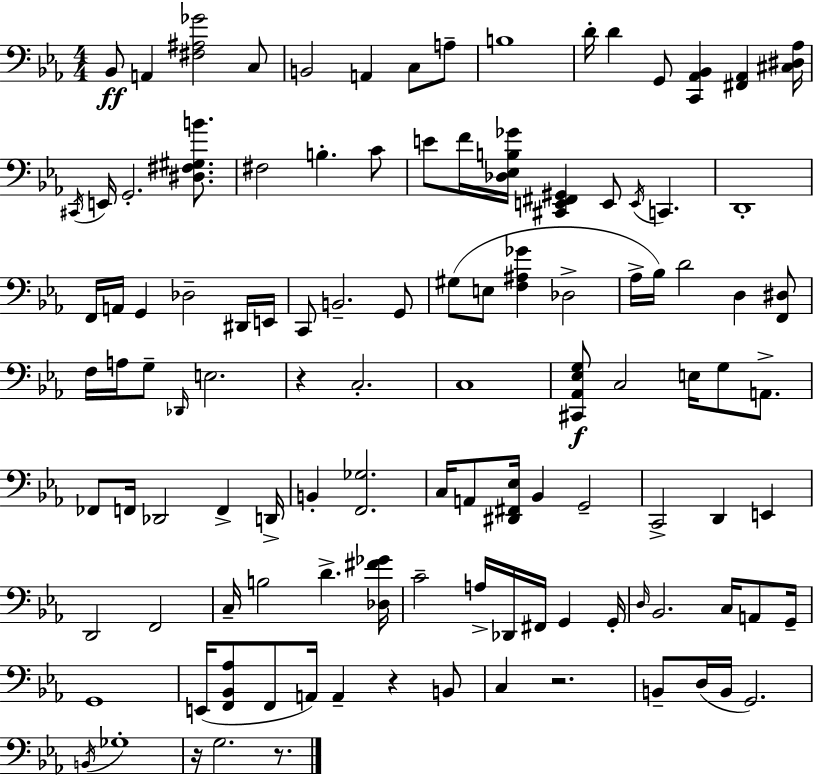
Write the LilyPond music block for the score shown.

{
  \clef bass
  \numericTimeSignature
  \time 4/4
  \key c \minor
  bes,8\ff a,4 <fis ais ges'>2 c8 | b,2 a,4 c8 a8-- | b1 | d'16-. d'4 g,8 <c, aes, bes,>4 <fis, aes,>4 <cis dis aes>16 | \break \acciaccatura { cis,16 } e,16 g,2.-. <dis fis gis b'>8. | fis2 b4.-. c'8 | e'8 f'16 <des ees b ges'>16 <cis, e, fis, gis,>4 e,8 \acciaccatura { e,16 } c,4. | d,1-. | \break f,16 a,16 g,4 des2-- dis,16 e,16 | c,8 b,2.-- g,8 | gis8( e8 <f ais ges'>4 des2-> | aes16-> bes16) d'2 d4 <f, dis>8 | \break f16 a16 g8-- \grace { des,16 } e2. | r4 c2.-. | c1 | <cis, aes, ees g>8\f c2 e16 g8 a,8.-> | \break fes,8 f,16 des,2 f,4-> d,16-> | b,4-. <f, ges>2. | c16 a,8 <dis, fis, ees>16 bes,4 g,2-- | c,2-> d,4 e,4 | \break d,2 f,2 | c16-- b2 d'4.-> <des fis' ges'>16 | c'2-- a16-> des,16 fis,16 g,4 g,16-. | \grace { d16 } bes,2. c16 a,8 g,16-- | \break g,1 | e,16( <f, bes, aes>8 f,8 a,16) a,4-- r4 b,8 | c4 r2. | b,8-- d16( b,16 g,2.) | \break \acciaccatura { b,16 } ges1-. | r16 g2. r8. | \bar "|."
}